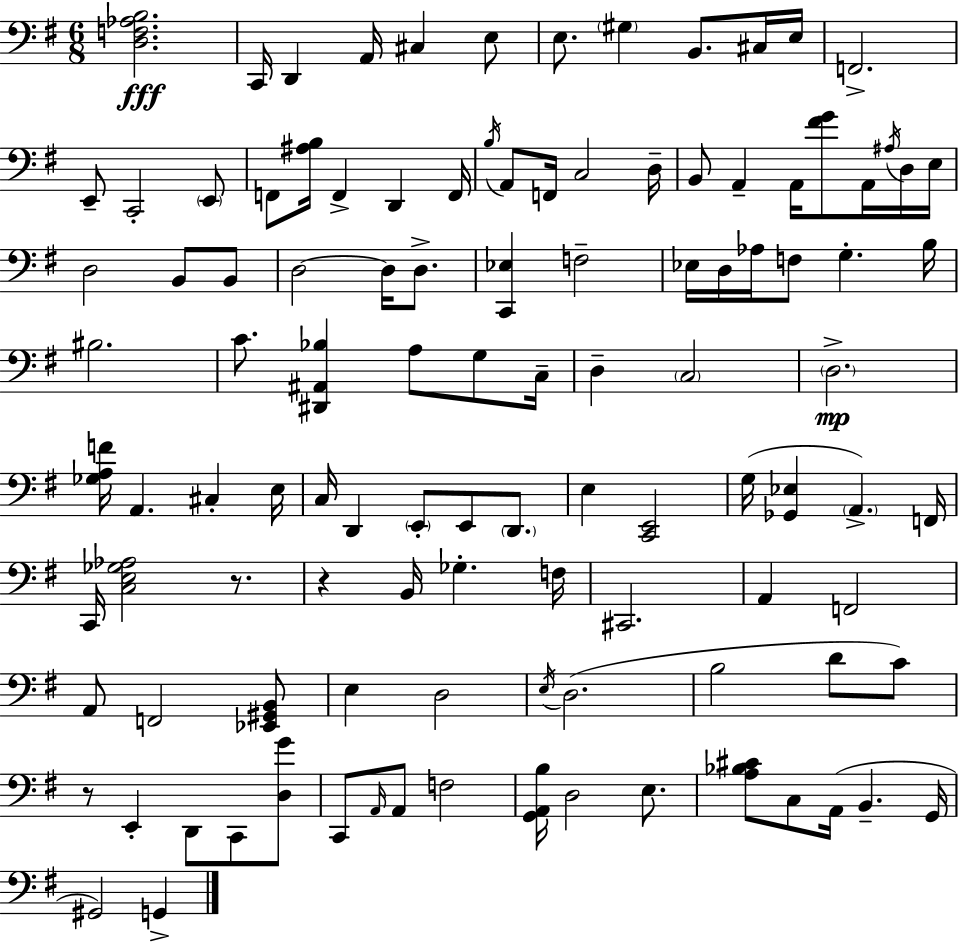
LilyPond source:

{
  \clef bass
  \numericTimeSignature
  \time 6/8
  \key e \minor
  <d f aes b>2.\fff | c,16 d,4 a,16 cis4 e8 | e8. \parenthesize gis4 b,8. cis16 e16 | f,2.-> | \break e,8-- c,2-. \parenthesize e,8 | f,8 <ais b>16 f,4-> d,4 f,16 | \acciaccatura { b16 } a,8 f,16 c2 d16-- | b,8 a,4-- a,16 <fis' g'>8 a,16 \acciaccatura { ais16 } d16 e16 | \break d2 b,8 b,8 | d2~ d16 d8.-> | <c, ees>4 f2-- | ees16 d16 aes16 f8 g4.-. b16 | \break bis2. | c'8. <dis, ais, bes>4 a8 g8 c16-- | d4-- \parenthesize c2 | \parenthesize d2.->\mp | \break <ges a f'>16 a,4. cis4-. e16 | c16 d,4 \parenthesize e,8-. e,8 \parenthesize d,8. | e4 <c, e,>2 | g16( <ges, ees>4 \parenthesize a,4.->) f,16 | \break c,16 <c e ges aes>2 r8. | r4 b,16 ges4.-. f16 | cis,2. | a,4 f,2 | \break a,8 f,2 <ees, gis, b,>8 | e4 d2 | \acciaccatura { e16 } d2.( | b2 d'8 c'8) | \break r8 e,4-. d,8 c,8 <d g'>8 | c,8 \grace { a,16 } a,8 f2 | <g, a, b>16 d2 e8. | <a bes cis'>8 c8 a,16( b,4.-- g,16 | \break gis,2) g,4-> | \bar "|."
}